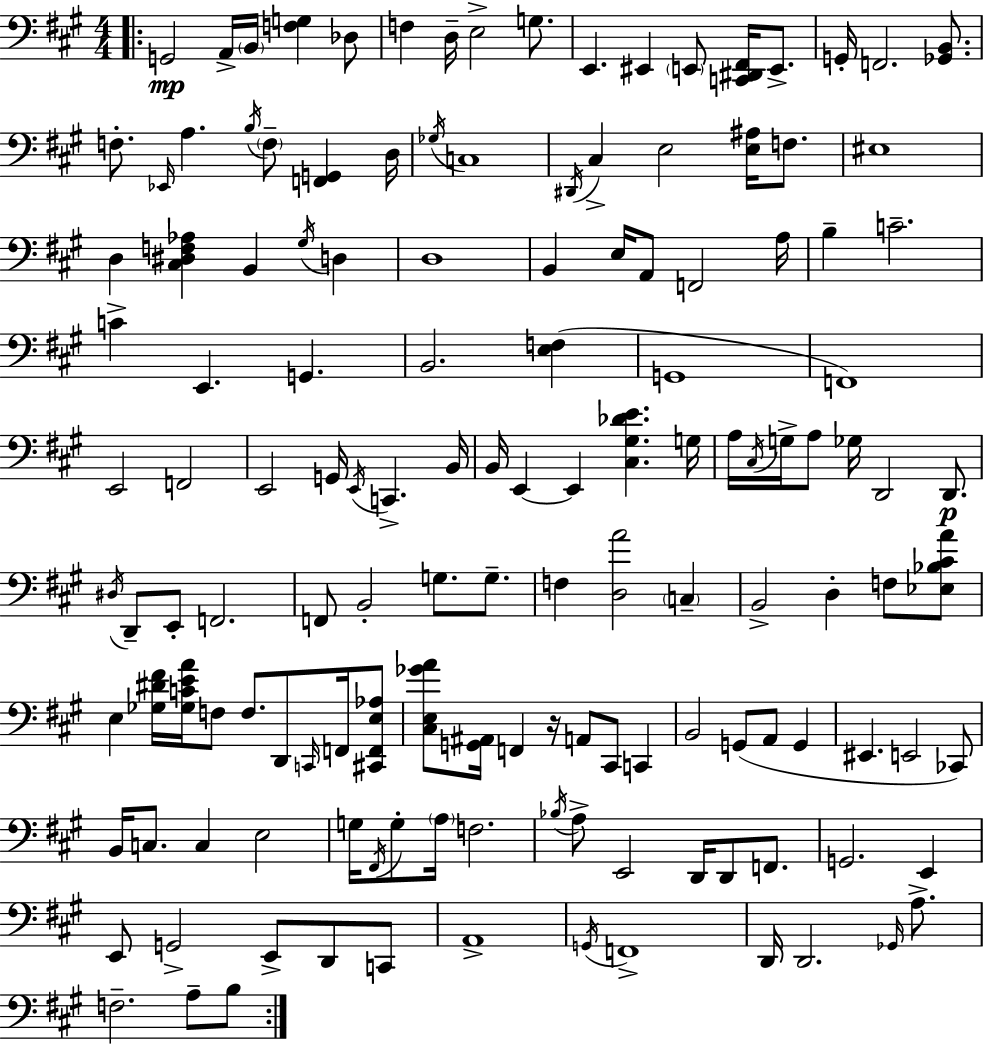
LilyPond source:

{
  \clef bass
  \numericTimeSignature
  \time 4/4
  \key a \major
  \repeat volta 2 { \bar ".|:" g,2\mp a,16-> \parenthesize b,16 <f g>4 des8 | f4 d16-- e2-> g8. | e,4. eis,4 \parenthesize e,8 <c, dis, fis,>16 e,8.-> | g,16-. f,2. <ges, b,>8. | \break f8.-. \grace { ees,16 } a4. \acciaccatura { b16 } \parenthesize f8-- <f, g,>4 d16 | \acciaccatura { ges16 } c1 | \acciaccatura { dis,16 } cis4-> e2 <e ais>16 f8. | eis1 | \break d4 <cis dis f aes>4 b,4 \acciaccatura { gis16 } d4 | d1 | b,4 e16 a,8 f,2 a16 | b4-- c'2.-- | \break c'4-> e,4. g,4. | b,2. <e f>4( | g,1 | f,1) | \break e,2 f,2 | e,2 g,16 \acciaccatura { e,16 } c,4.-> b,16 | b,16 e,4~ e,4 <cis gis des' e'>4. g16 | a16 \acciaccatura { cis16 } g16-> a8 ges16 d,2 d,8.\p | \break \acciaccatura { dis16 } d,8-- e,8-. f,2. | f,8 b,2-. g8. g8.-- | f4 <d a'>2 \parenthesize c4-- | b,2-> d4-. f8 <ees bes cis' a'>8 | \break e4 <ges dis' fis'>16 <ges c' e' a'>16 f8 f8. d,8 \grace { c,16 } f,16 <cis, f, e aes>8 | <cis e ges' a'>8 <g, ais,>16 f,4 r16 a,8 cis,8 c,4 | b,2 g,8( a,8 g,4 | eis,4. e,2 ces,8) | \break b,16 c8. c4 e2 | g16 \acciaccatura { fis,16 } g8-. \parenthesize a16 f2. | \acciaccatura { bes16 } a8-> e,2 d,16 d,8 f,8. | g,2. e,4 | \break e,8 g,2-> e,8-> d,8 c,8 | a,1-> | \acciaccatura { g,16 } f,1-> | d,16 d,2. \grace { ges,16 } a8.-> | \break f2.-- a8-- b8 | }
}